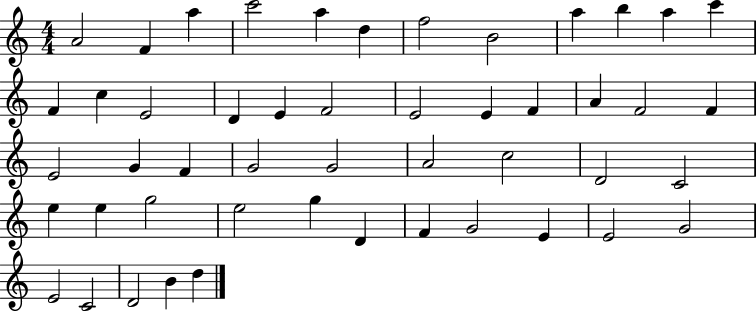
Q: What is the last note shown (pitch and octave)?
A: D5